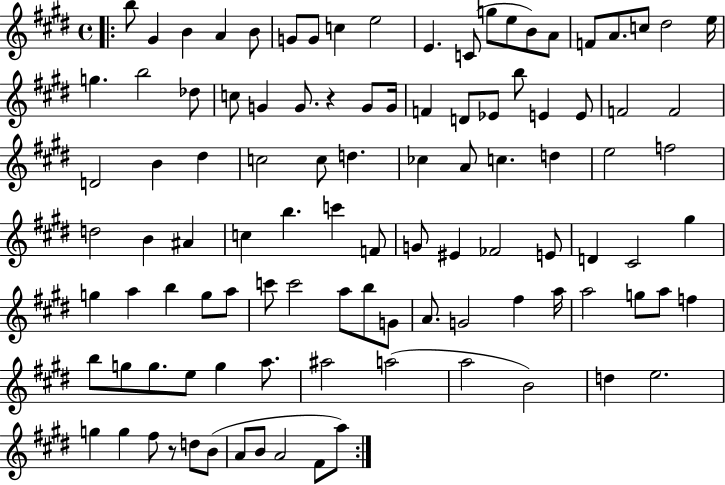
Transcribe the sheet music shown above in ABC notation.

X:1
T:
M:C
L:1/8
K:E
|: b G2 B2 A2 B | =G =G =c2 e4 | E3 (=C =g e B) A | =F A3/2 =c d4 e/2 |
=g3 b4 _d | =c =G2 =G3/2 z2 =G =G/2 | =F2 =D _E b =E2 =E | =F4 =F4 |
=D4 B2 ^d2 | =c4 =c =d3 | _c2 A =c3 =d2 | e4 =f4 |
=d4 B2 ^A2 | =c2 b3 =c'2 =F | =G ^E2 _F4 =E | =D2 C4 g2 |
=g2 a2 b2 =g a | =c' =c'4 a b =G | A3/2 =G4 f2 a/2 | a4 =g a =f2 |
b =g =g3/2 e =g2 a3/2 | ^a4 (=a4 | a4 B4) | =d2 e6 |
=g2 =g2 f z =d (B | A B A4 F a) :|